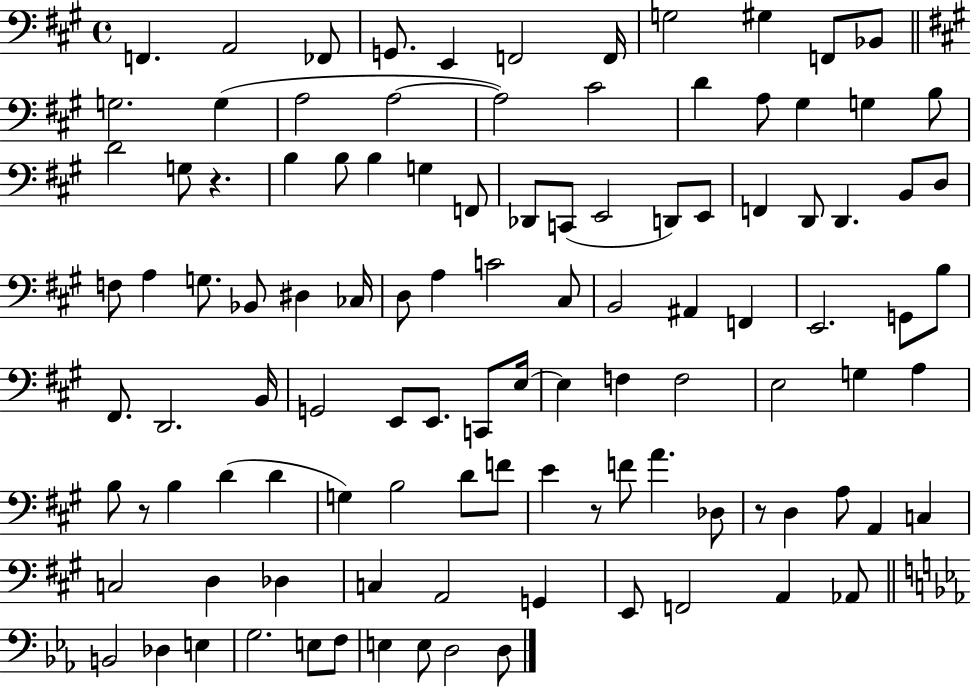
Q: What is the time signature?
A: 4/4